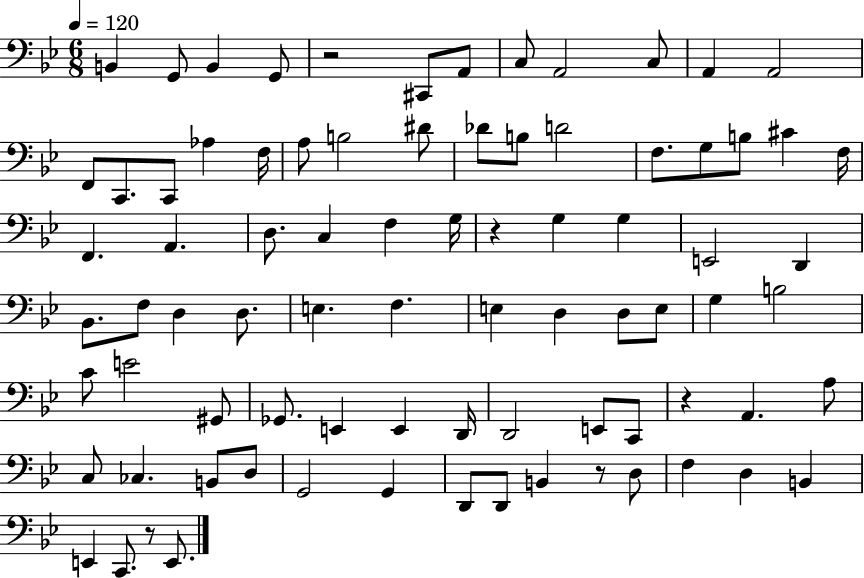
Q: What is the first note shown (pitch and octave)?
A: B2